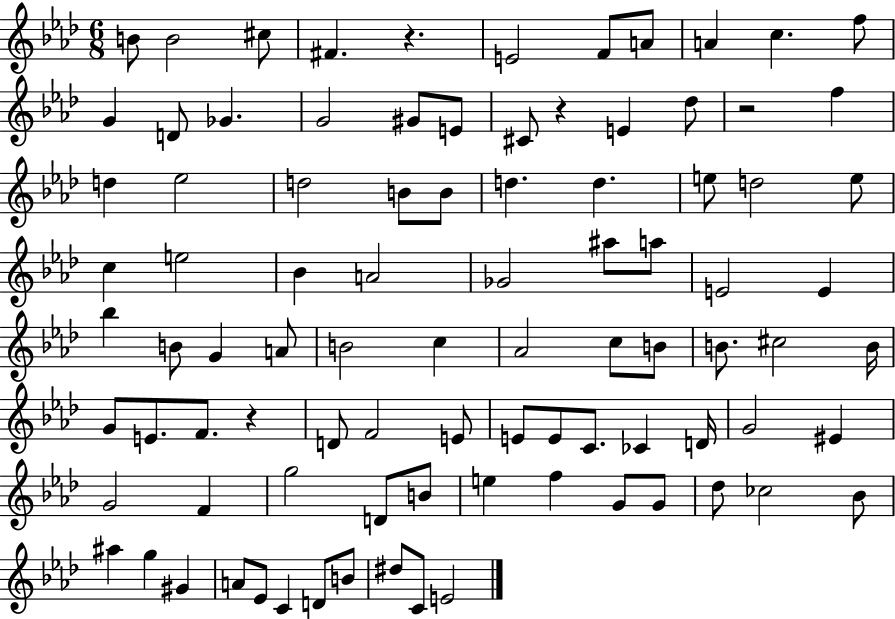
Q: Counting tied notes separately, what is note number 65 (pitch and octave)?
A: G4